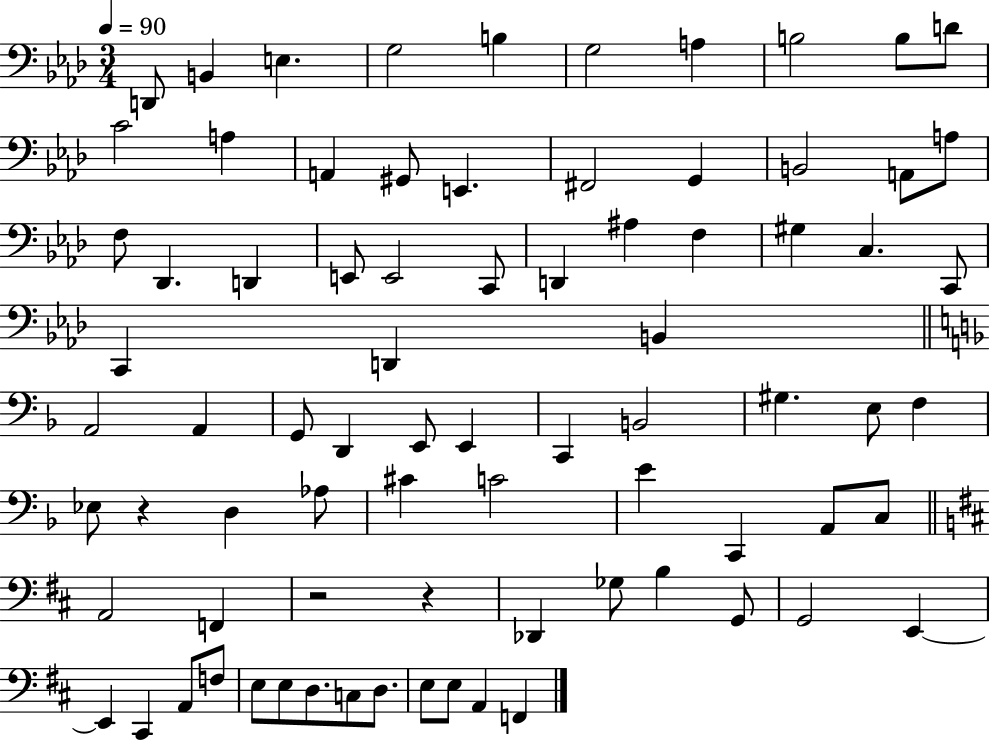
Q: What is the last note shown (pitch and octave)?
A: F2